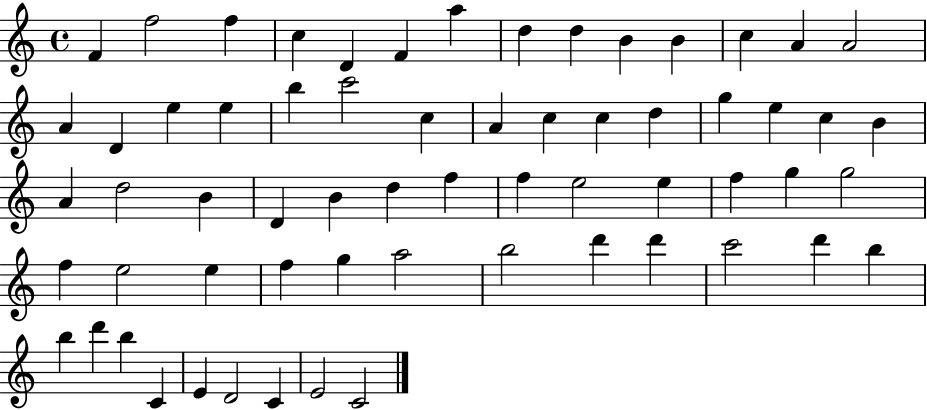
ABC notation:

X:1
T:
M:C
L:1/8
K:C
F2 f4 f2 | c2 D2 F2 a2 | d2 d2 B2 B2 | c2 A2 A4 |
A2 D2 e2 e2 | b2 c'4 c2 | A2 c2 c2 d2 | g2 e2 c2 B2 |
A2 d4 B2 | D2 B2 d2 f2 | f2 e4 e2 | f2 g2 g4 |
f2 e4 e2 | f2 g2 a4 | b4 d'2 d'2 | c'4 d'2 b2 |
b2 d'2 b2 C2 | E2 D4 C2 | E4 C4 |]